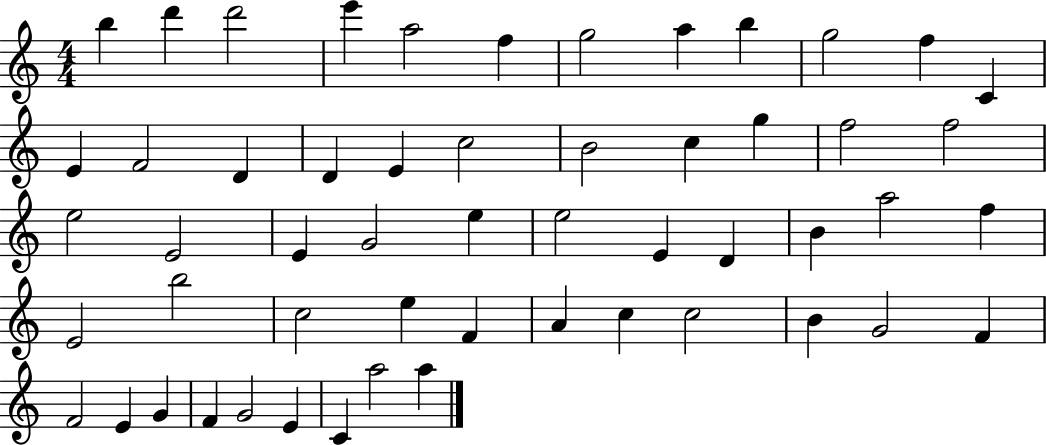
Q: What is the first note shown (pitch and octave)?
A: B5